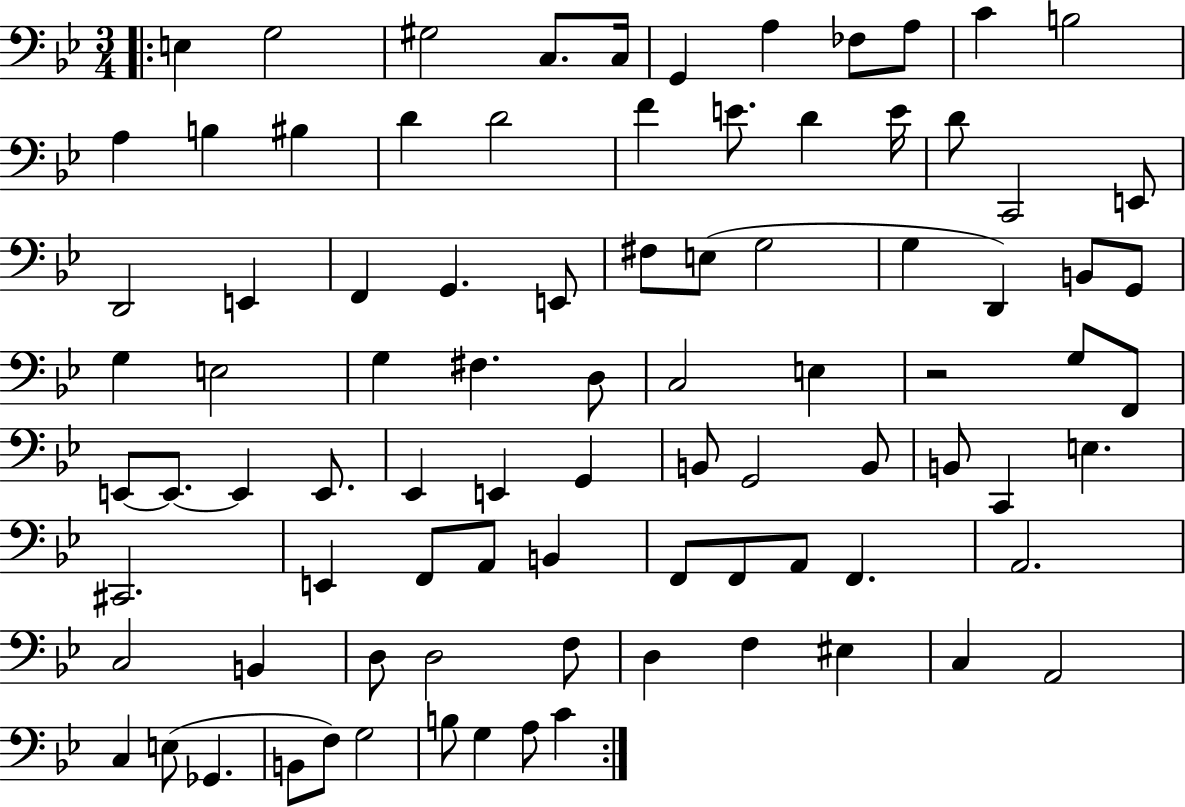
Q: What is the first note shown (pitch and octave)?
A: E3